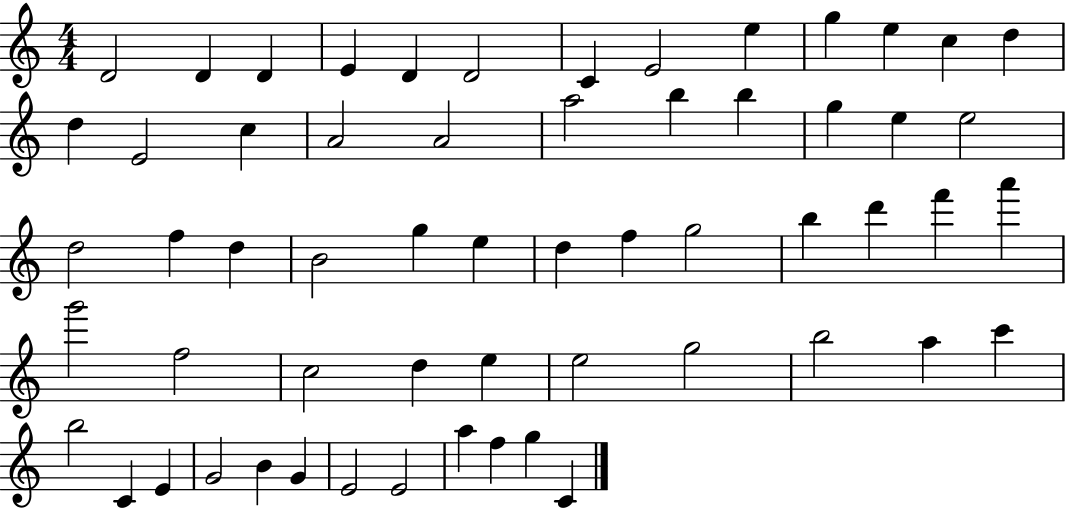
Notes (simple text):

D4/h D4/q D4/q E4/q D4/q D4/h C4/q E4/h E5/q G5/q E5/q C5/q D5/q D5/q E4/h C5/q A4/h A4/h A5/h B5/q B5/q G5/q E5/q E5/h D5/h F5/q D5/q B4/h G5/q E5/q D5/q F5/q G5/h B5/q D6/q F6/q A6/q G6/h F5/h C5/h D5/q E5/q E5/h G5/h B5/h A5/q C6/q B5/h C4/q E4/q G4/h B4/q G4/q E4/h E4/h A5/q F5/q G5/q C4/q